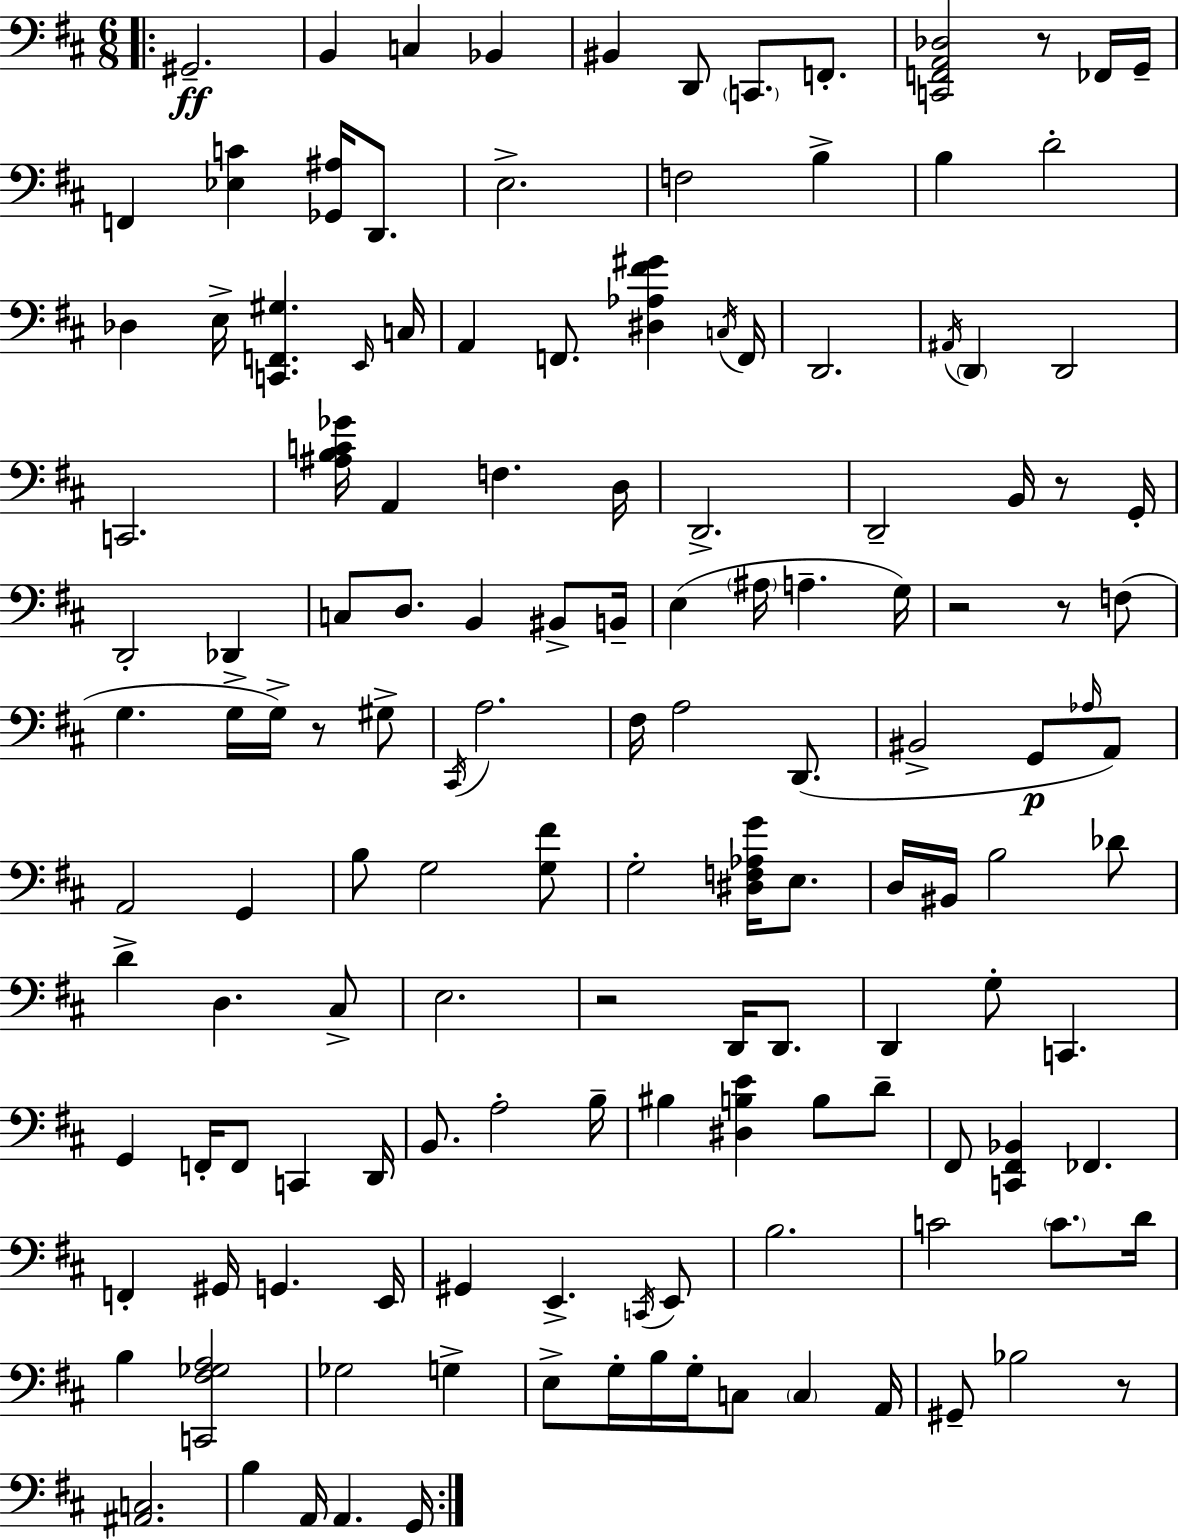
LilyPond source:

{
  \clef bass
  \numericTimeSignature
  \time 6/8
  \key d \major
  \repeat volta 2 { \bar ".|:" gis,2.--\ff | b,4 c4 bes,4 | bis,4 d,8 \parenthesize c,8. f,8.-. | <c, f, a, des>2 r8 fes,16 g,16-- | \break f,4 <ees c'>4 <ges, ais>16 d,8. | e2.-> | f2 b4-> | b4 d'2-. | \break des4 e16-> <c, f, gis>4. \grace { e,16 } c16 | a,4 f,8. <dis aes fis' gis'>4 \acciaccatura { c16 } f,16 | d,2. | \acciaccatura { ais,16 } \parenthesize d,4 d,2 | \break c,2. | <ais b c' ges'>16 a,4 f4. d16 | d,2.-> | d,2-- b,16 r8 g,16-. | \break d,2-. des,4 | c8 d8. b,4 bis,8-> b,16-- | e4( \parenthesize ais16 a4.-- g16) | r2 r8 f8( | \break g4. g16-> g16->) r8 gis8-> | \acciaccatura { cis,16 } a2. | fis16 a2 d,8.( | bis,2-> g,8\p \grace { aes16 }) a,8 | \break a,2 g,4 | b8 g2 <g fis'>8 | g2-. <dis f aes g'>16 e8. | d16 bis,16 b2 des'8 | \break d'4-> d4. cis8-> | e2. | r2 d,16 d,8. | d,4 g8-. c,4. | \break g,4 f,16-. f,8 c,4 d,16 | b,8. a2-. b16-- | bis4 <dis b e'>4 b8 d'8-- | fis,8 <c, fis, bes,>4 fes,4. | \break f,4-. gis,16 g,4. e,16 | gis,4 e,4.-> \acciaccatura { c,16 } e,8 | b2. | c'2 \parenthesize c'8. d'16 | \break b4 <c, fis ges a>2 | ges2 g4-> | e8-> g16-. b16 g16-. c8 \parenthesize c4 a,16 | gis,8-- bes2 r8 | \break <ais, c>2. | b4 a,16 a,4. g,16 | }
}